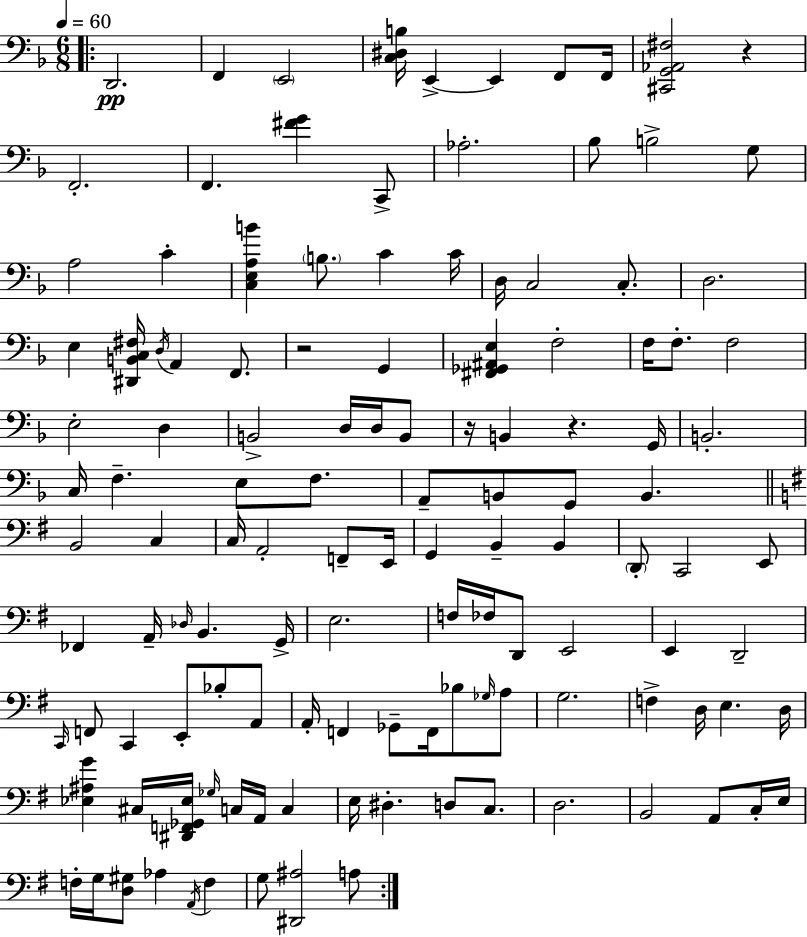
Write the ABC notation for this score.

X:1
T:
M:6/8
L:1/8
Q:1/4=60
K:F clef=bass
|: !pp!D,,6 | F,,2 E,,4 | [C,^D,=B,]/2 !accent!E,,2- E,,2 F,, F,,/2 | [^C,,G,,_A,,^F,]4 z2 |
.F,,6 | F,,3 [^FG]2 !accent!C,, | ._A,6 | B, !accent!=B,4 G, |
A,4 .C2 | [C,E,A,=B]2 =B,3/2 C2 C/2 | D,/2 C,4 .C,3/2 | D,6 |
E,2 [^D,,=B,,C,^F,]/2 {/=D,/2} A,,2 =F,,3/2 | z4 G,,2 | [^F,,_G,,^A,,E,]2 .=F,4 | F,/2 .F,3/2 F,4 |
.E,4 D,2 | !accent!=B,,4 D,/2 D,/2 =B,, | z/2 =B,,2 z3 G,,/2 | .=B,,6 |
C,/2 !tenuto!F,3 E, F,3/2 | !tenuto!A,, =B,, G,, =B,,3 ||
K:G clef=bass
B,,4 C,2 | C,/2 .A,,4 !tenuto!=F,, E,,/2 | G,,2 !tenuto!B,,2 B,,2 | .D,, C,,4 E,, |
_F,,2 !tenuto!A,,/2 {_D,/2} B,,3 !accent!G,,/2 | E,6 | =F,/2 _F,/2 D,, E,,4 | E,,2 !tenuto!D,,4 |
{C,,/2} =F,, C,,2 .E,, ._B, A,, | .A,,/2 =F,,2 !tenuto!_G,, =F,,/2 _B, {_G,/2} A, | G,6 | !accent!=F,2 D,/2 E,3 D,/2 |
[_E,^A,G]2 ^C,/2 [^D,,=F,,_G,,_E,]/2 {_G,/2} =C,/2 =A,,/2 =C,2 | E,/2 .^D,3 =D, C,3/2 | D,6 | B,,4 A,, .C,/2 E,/2 |
.=F,/2 G,/2 [D,^G,] _A,2 {/=A,,/2} =F,2 | G, [^D,,^A,]4 =A, :|